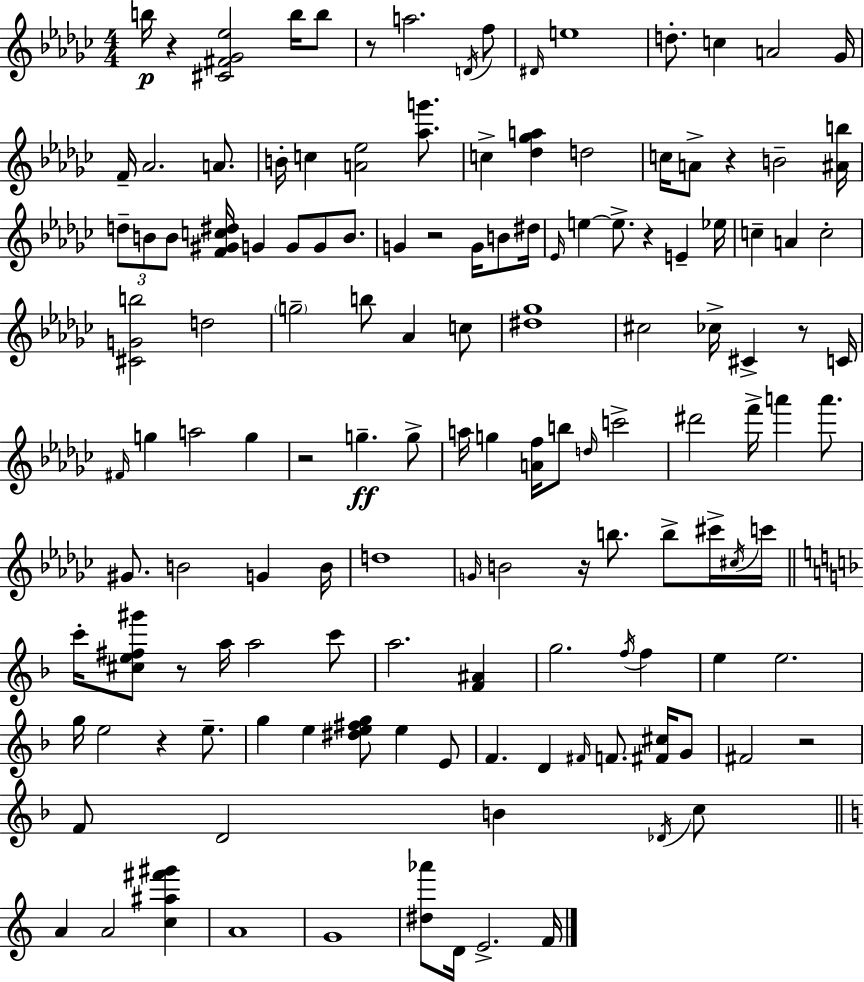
B5/s R/q [C#4,F#4,Gb4,Eb5]/h B5/s B5/e R/e A5/h. {D4/s} F5/e {D#4/s} E5/w D5/e. C5/q A4/h Gb4/s F4/s Ab4/h. A4/e. B4/s C5/q [A4,Eb5]/h [Ab5,G6]/e. C5/q [Db5,Gb5,A5]/q D5/h C5/s A4/e R/q B4/h [A#4,B5]/s 3(D5/e B4/e B4/e) [F4,G#4,C5,D#5]/s G4/q G4/e G4/e B4/e. G4/q R/h G4/s B4/e D#5/s {Eb4/s} E5/q E5/e. R/q E4/q Eb5/s C5/q A4/q C5/h [C#4,G4,B5]/h D5/h G5/h B5/e Ab4/q C5/e [D#5,Gb5]/w C#5/h Cb5/s C#4/q R/e C4/s {F#4/s} G5/q A5/h G5/q R/h G5/q. G5/e A5/s G5/q [A4,F5]/s B5/e {D5/s} C6/h D#6/h F6/s A6/q A6/e. G#4/e. B4/h G4/q B4/s D5/w {G4/s} B4/h R/s B5/e. B5/e C#6/s {C#5/s} C6/s C6/s [C#5,E5,F#5,G#6]/e R/e A5/s A5/h C6/e A5/h. [F4,A#4]/q G5/h. {F5/s} F5/q E5/q E5/h. G5/s E5/h R/q E5/e. G5/q E5/q [D#5,E5,F#5,G5]/e E5/q E4/e F4/q. D4/q {F#4/s} F4/e. [F#4,C#5]/s G4/e F#4/h R/h F4/e D4/h B4/q {Db4/s} C5/e A4/q A4/h [C5,A#5,F#6,G#6]/q A4/w G4/w [D#5,Ab6]/e D4/s E4/h. F4/s